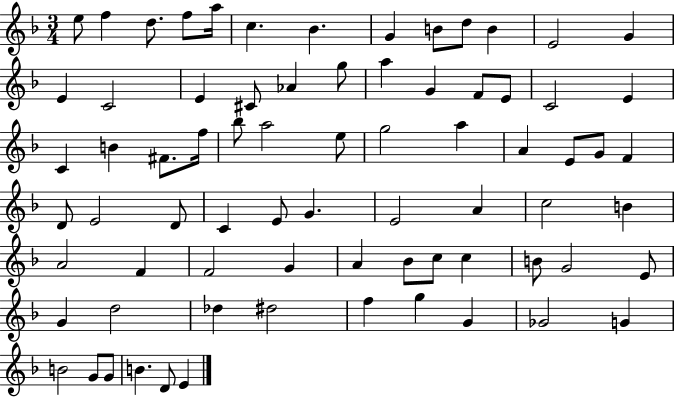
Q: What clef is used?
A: treble